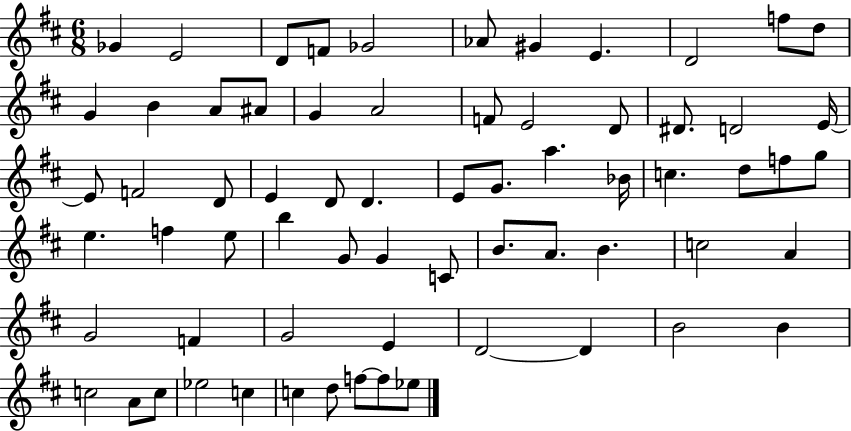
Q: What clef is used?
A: treble